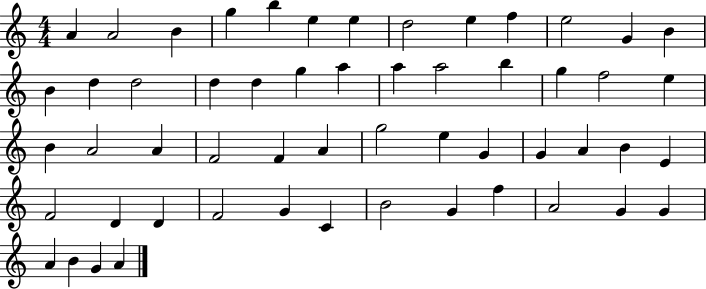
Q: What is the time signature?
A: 4/4